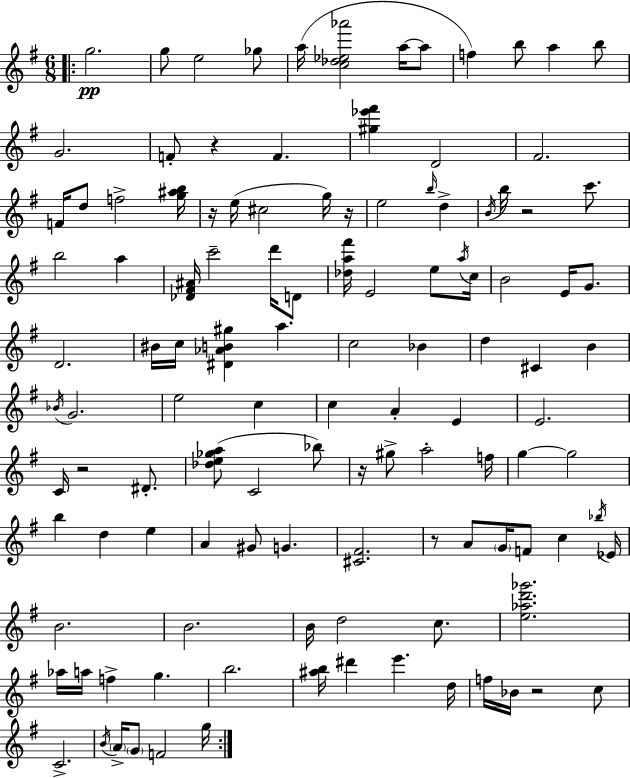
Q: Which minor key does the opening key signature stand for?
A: E minor